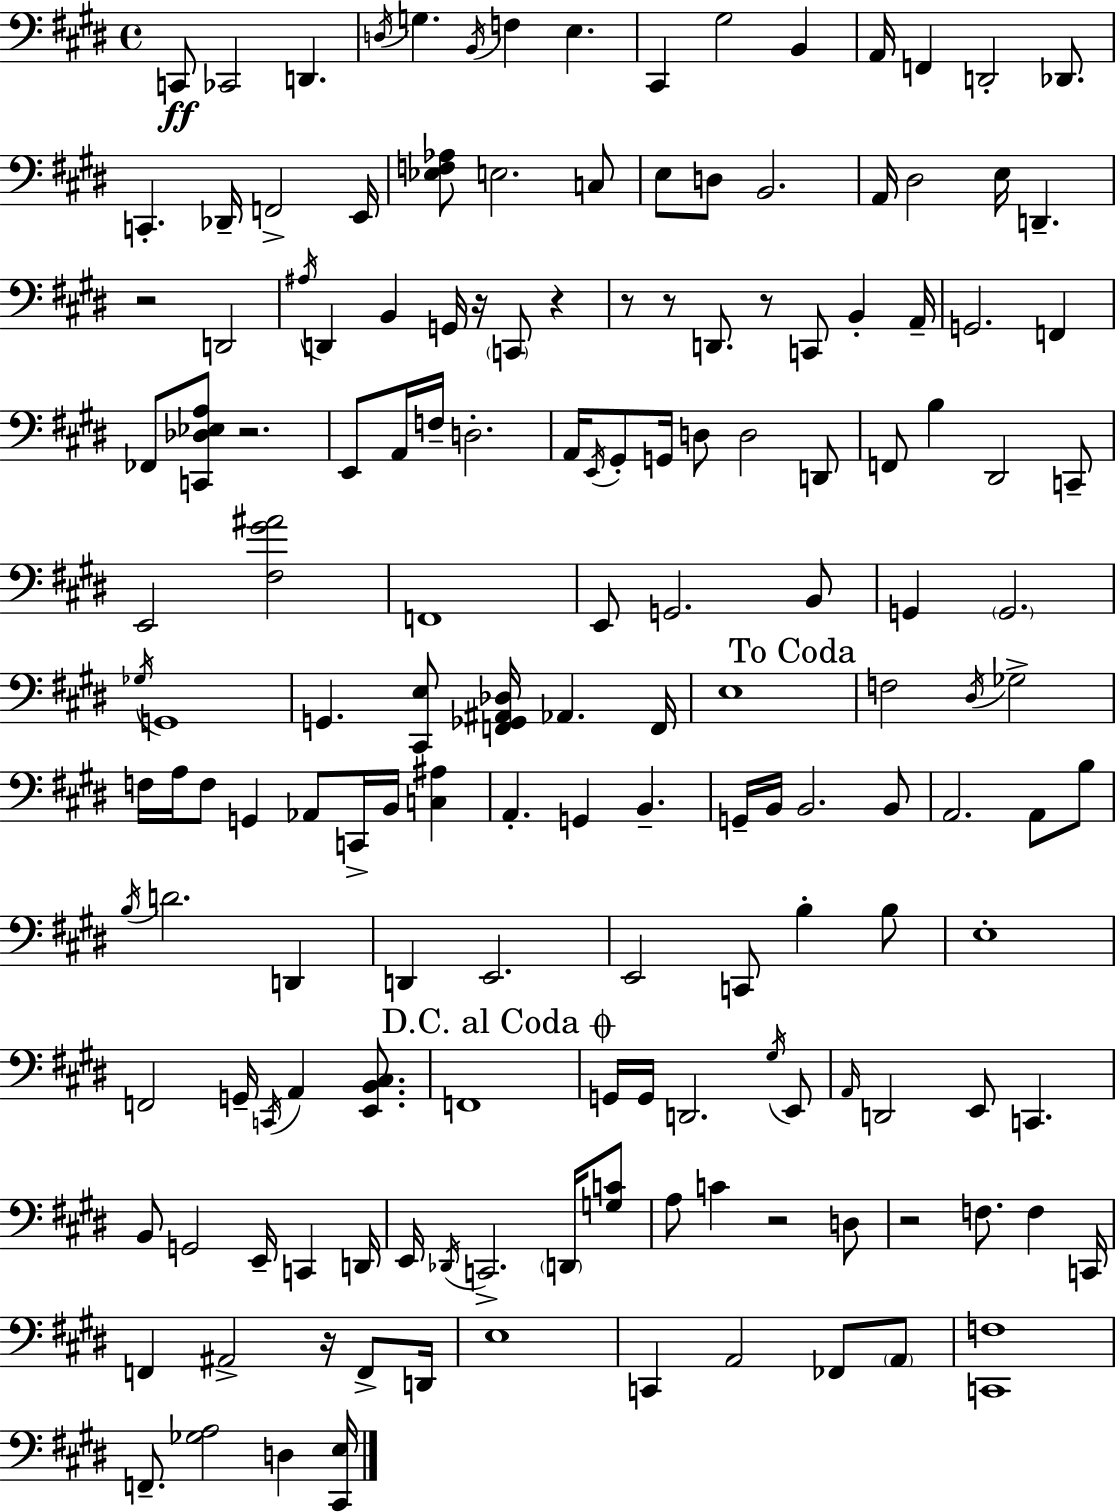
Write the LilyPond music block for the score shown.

{
  \clef bass
  \time 4/4
  \defaultTimeSignature
  \key e \major
  c,8\ff ces,2 d,4. | \acciaccatura { d16 } g4. \acciaccatura { b,16 } f4 e4. | cis,4 gis2 b,4 | a,16 f,4 d,2-. des,8. | \break c,4.-. des,16-- f,2-> e,16 | <ees f aes>8 e2. c8 | e8 d8 b,2. | a,16 dis2 e16 d,4.-- | \break r2 d,2 | \acciaccatura { ais16 } d,4 b,4 g,16 r16 \parenthesize c,8 r4 | r8 r8 d,8. r8 c,8 b,4-. a,16-- | g,2. f,4 | \break fes,8 <c, des ees a>8 r2. | e,8 a,16 f16-- d2.-. | a,16 \acciaccatura { e,16 } gis,8-. g,16 d8 d2 d,8 | f,8 b4 dis,2 c,8-- | \break e,2 <fis gis' ais'>2 | f,1 | e,8 g,2. b,8 | g,4 \parenthesize g,2. | \break \acciaccatura { ges16 } g,1 | g,4. <cis, e>8 <f, ges, ais, des>16 aes,4. f,16 | e1 | \once \override Score.RehearsalMark.break-visibility = #begin-of-line-invisible \once \override Score.RehearsalMark.self-alignment-X = #RIGHT \mark "To Coda" f2 \acciaccatura { dis16 } ges2-> | \break f16 a16 f8 g,4 aes,8 c,16-> b,16 <c ais>4 | a,4.-. g,4 b,4.-- | g,16-- b,16 b,2. b,8 | a,2. a,8 b8 | \break \acciaccatura { b16 } d'2. d,4 | d,4 e,2. | e,2 c,8 b4-. b8 | e1-. | \break f,2 g,16-- \acciaccatura { c,16 } a,4 <e, b, cis>8. | f,1 | \once \override Score.RehearsalMark.break-visibility = #begin-of-line-invisible \once \override Score.RehearsalMark.self-alignment-X = #RIGHT \mark "D.C. al Coda" <>^\markup { \musicglyph "scripts.coda" } g,16 g,16 d,2. \acciaccatura { gis16 } e,8 | \grace { a,16 } d,2 e,8 c,4. | \break b,8 g,2 e,16-- c,4 d,16 | e,16 \acciaccatura { des,16 } c,2.-> \parenthesize d,16 <g c'>8 | a8 c'4 r2 d8 | r2 f8. f4 c,16 | \break f,4 ais,2-> r16 f,8-> d,16 | e1 | c,4 a,2 fes,8 \parenthesize a,8 | <c, f>1 | \break f,8.-- <ges a>2 d4 <cis, e>16 | \bar "|."
}